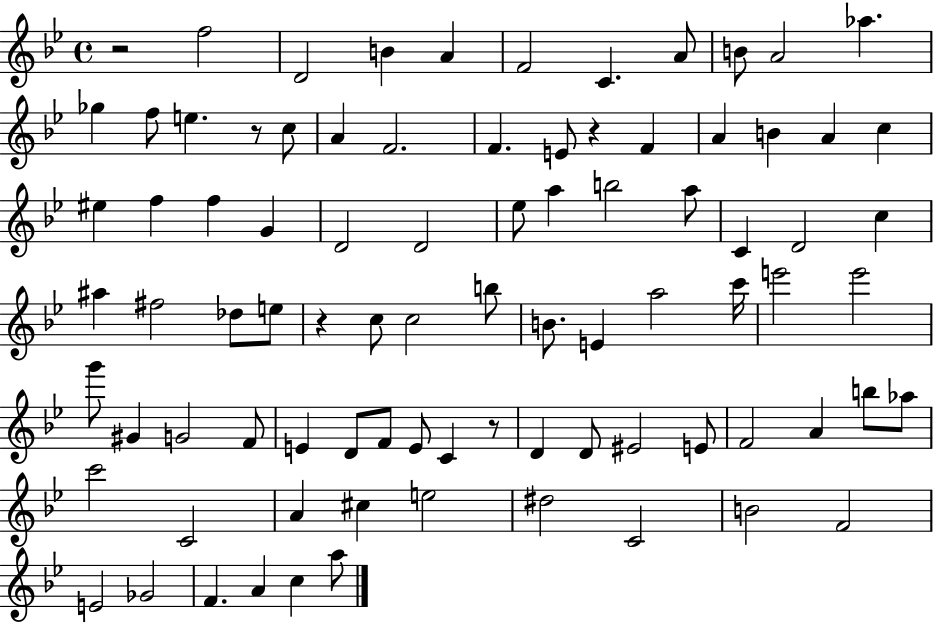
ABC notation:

X:1
T:
M:C
L:1/8
K:Bb
z4 f4 | D4 =B2 A2 | F4 C3 A | =B A4 _a3 |
_g2 f =e3 z c | A2 F6 | F3 =E z2 F2 | A2 =B2 A2 c2 |
^e2 f2 f2 G2 | D4 D4 | e a2 =b4 a | C2 D4 c2 |
^a2 ^f4 _d =e | z2 c c4 =b | =B3/2 =E2 a4 c'/2 | =e'4 =e'4 |
g' ^G2 =G4 F | =E2 D F =E C2 z | D2 D ^E4 =E | F4 A2 =b _a |
c'4 C4 | A2 ^c2 =e4 | ^d4 C4 | =B4 F4 |
=E4 _G4 | F3 A2 c2 a |]